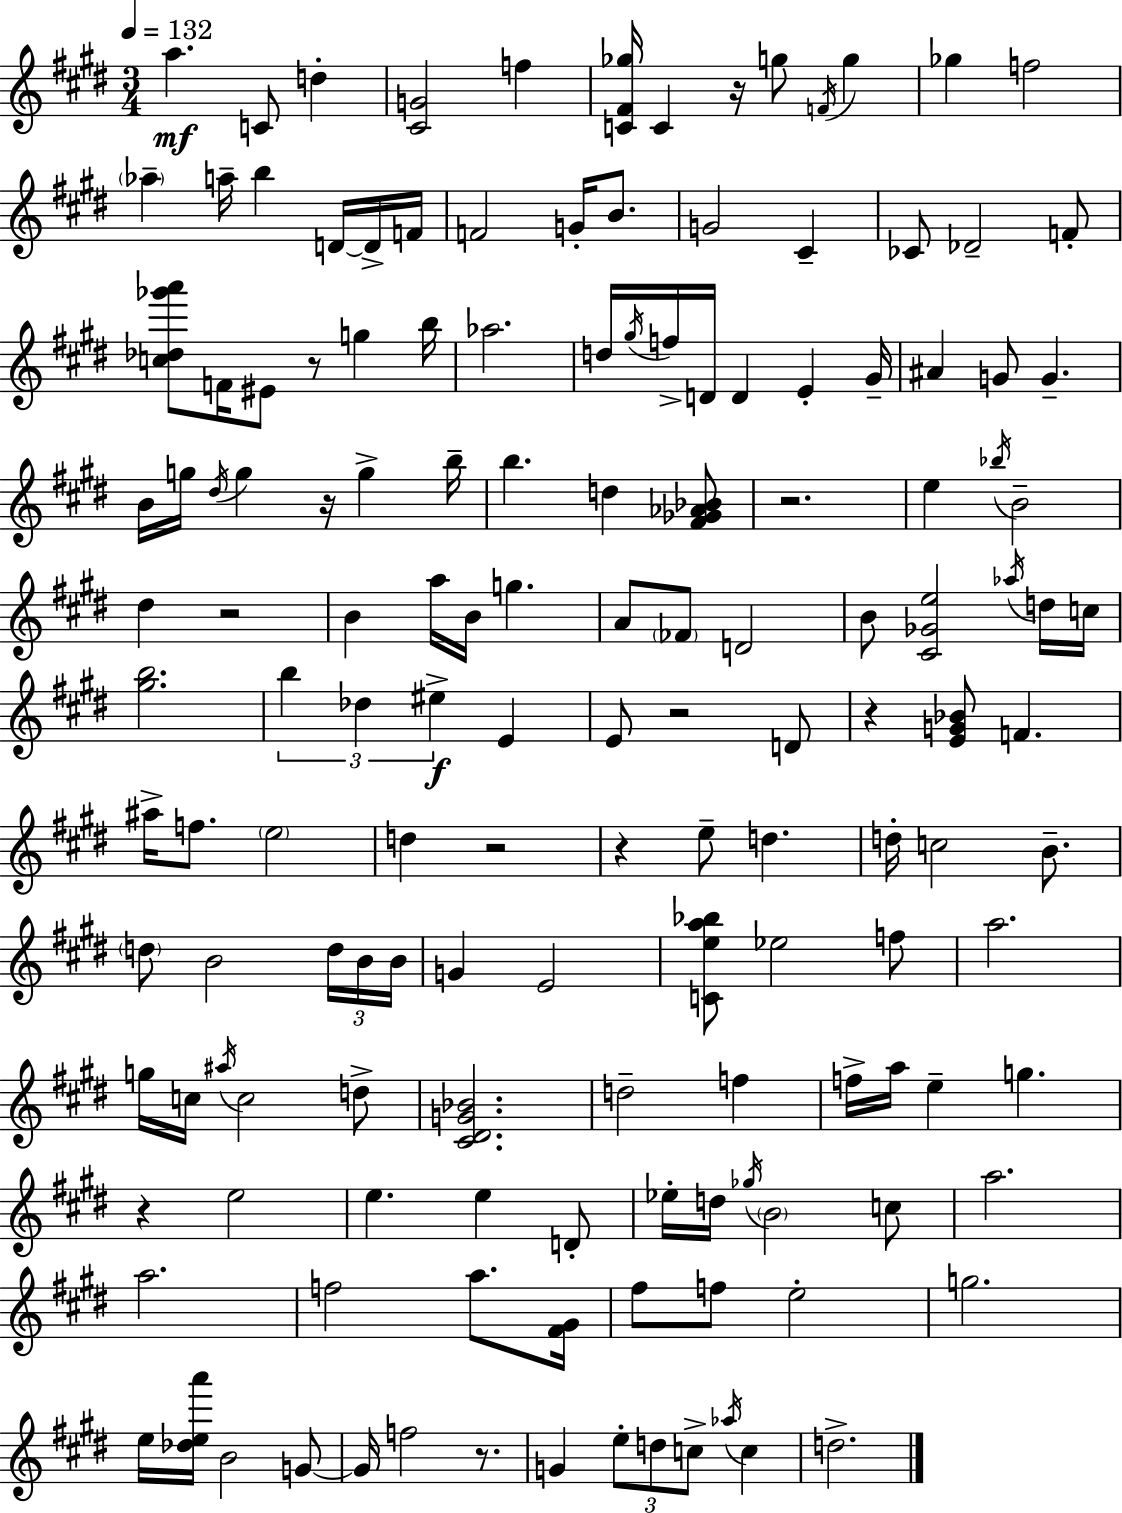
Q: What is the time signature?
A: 3/4